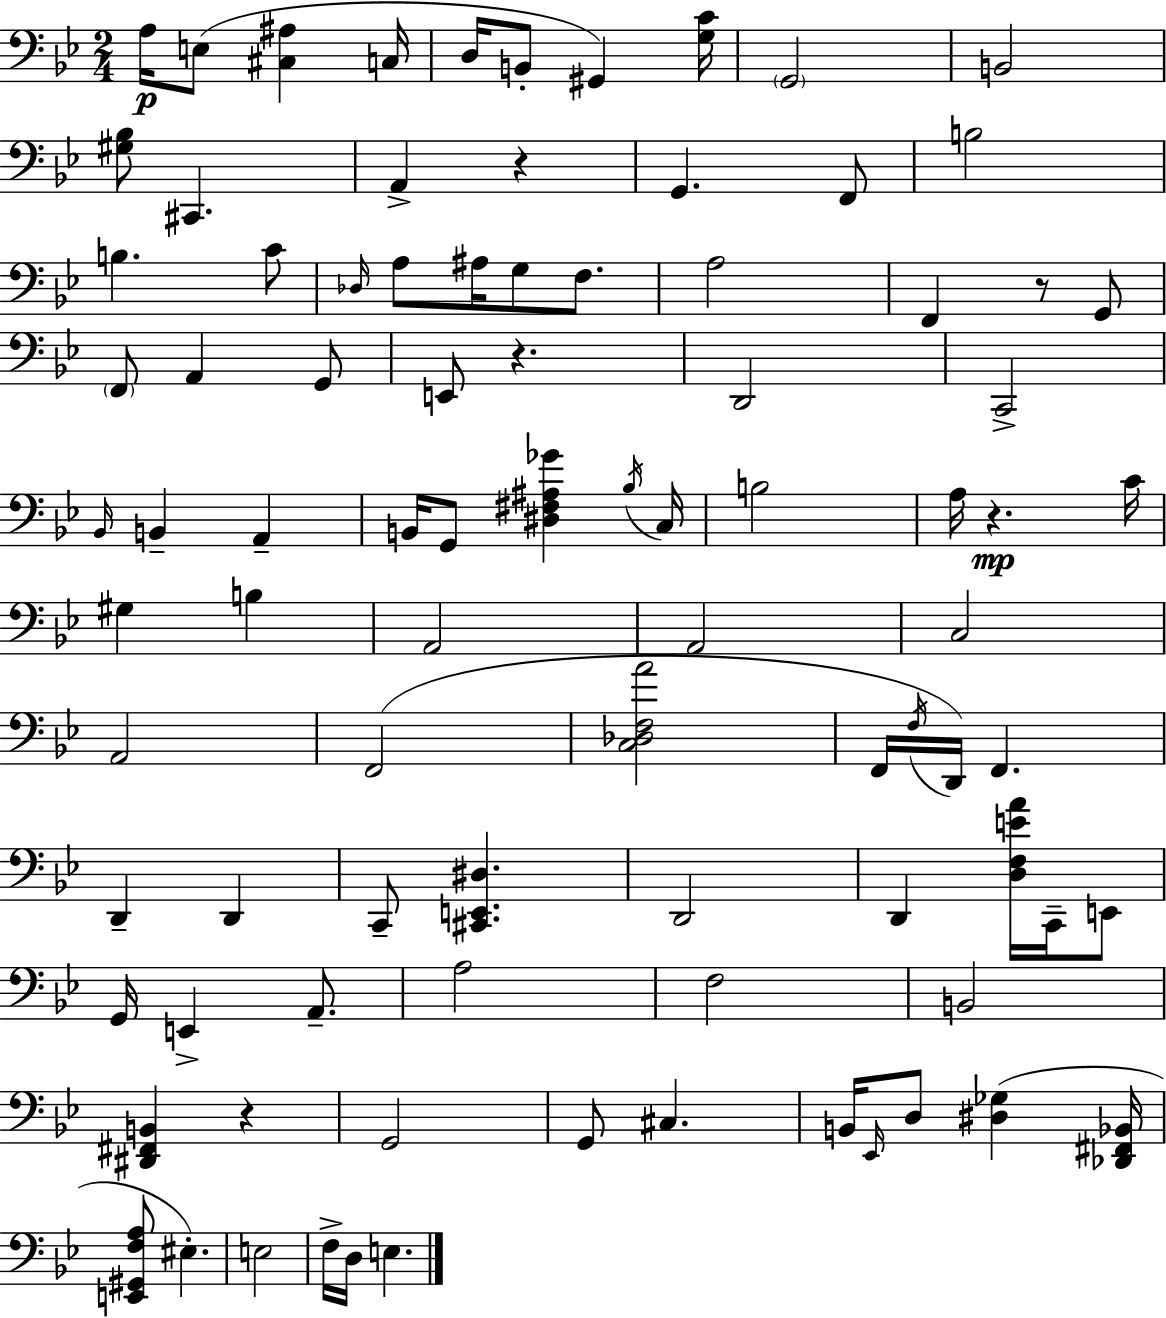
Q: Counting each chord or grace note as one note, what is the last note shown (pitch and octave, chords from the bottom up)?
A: E3